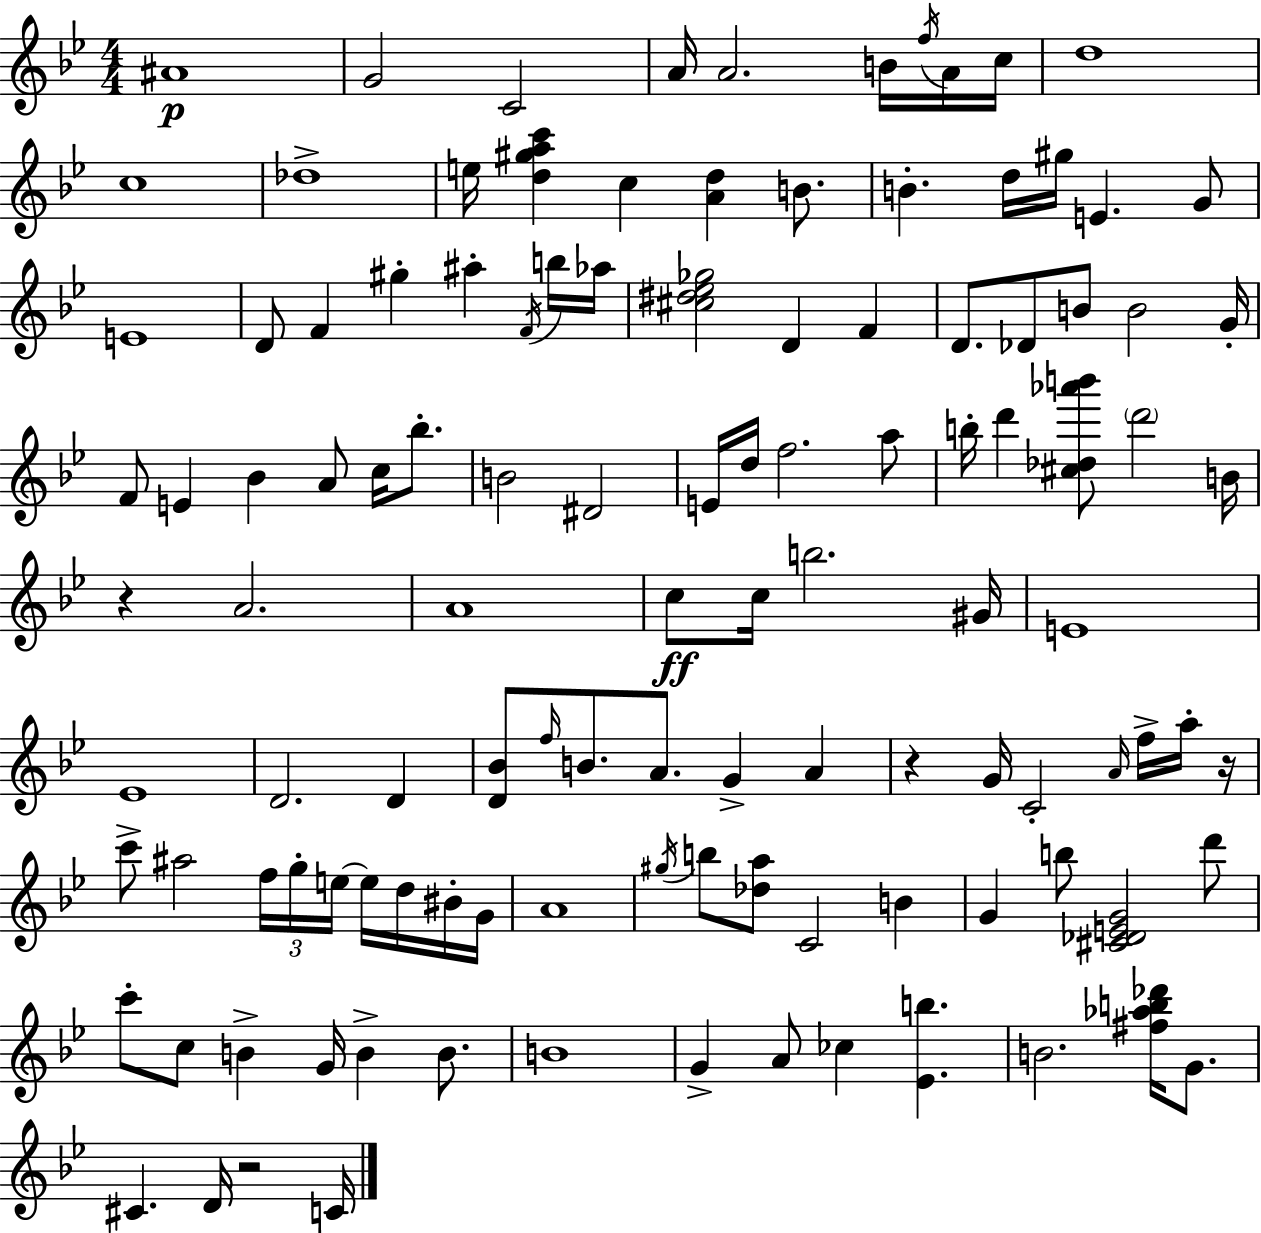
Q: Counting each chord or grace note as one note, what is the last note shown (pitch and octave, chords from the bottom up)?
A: C4